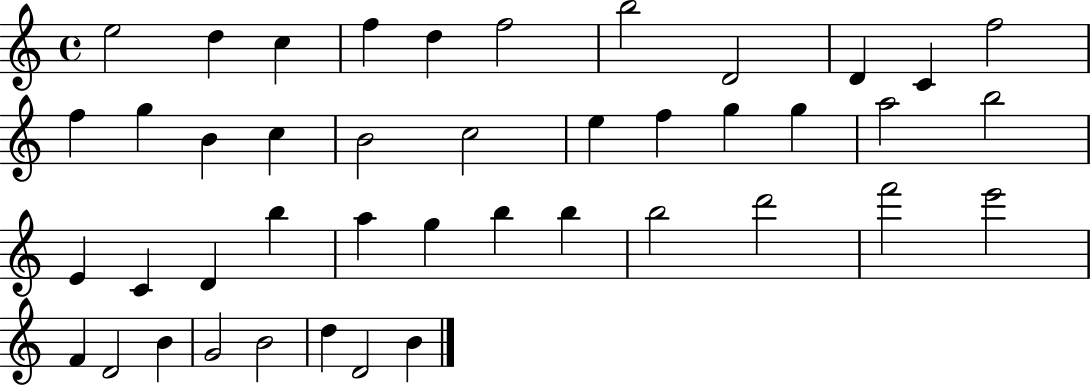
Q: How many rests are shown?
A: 0